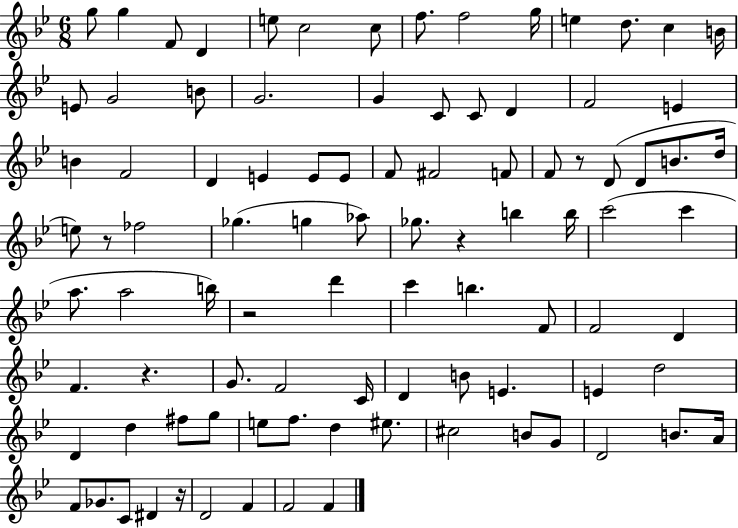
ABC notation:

X:1
T:
M:6/8
L:1/8
K:Bb
g g2 F D2 | =e c4 c | f3/2 f4 g/2 | =e2 d3/2 c2 =B/2 |
=E G4 =B | G6 | G2 C C D2 | F4 =E2 |
=B2 F4 | D2 =E2 =E =E | F ^F4 =F | F z (D D =B3/2 d/2 |
=e) z _f4 | (_g3 =g2 _a) | _g3/2 z2 =b2 =b/2 | (c'4 c'2 |
a3/2 a4 =b/2) | z4 d'2 | c'2 =b3 F | F4 D2 |
F3 z3 | G3/2 F4 C/2 | D2 =B =E3 | =E2 d4 |
D2 d2 ^f g | =e f3/2 d2 ^e3/2 | ^c4 =B G | D4 =B3/2 A/2 |
F _G3/2 C ^D2 z/2 | D4 F2 | F4 F2 |]